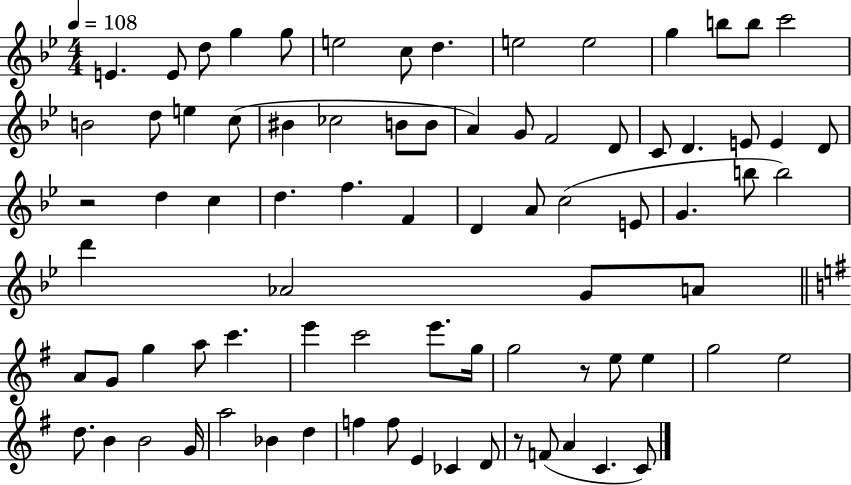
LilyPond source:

{
  \clef treble
  \numericTimeSignature
  \time 4/4
  \key bes \major
  \tempo 4 = 108
  e'4. e'8 d''8 g''4 g''8 | e''2 c''8 d''4. | e''2 e''2 | g''4 b''8 b''8 c'''2 | \break b'2 d''8 e''4 c''8( | bis'4 ces''2 b'8 b'8 | a'4) g'8 f'2 d'8 | c'8 d'4. e'8 e'4 d'8 | \break r2 d''4 c''4 | d''4. f''4. f'4 | d'4 a'8 c''2( e'8 | g'4. b''8 b''2) | \break d'''4 aes'2 g'8 a'8 | \bar "||" \break \key e \minor a'8 g'8 g''4 a''8 c'''4. | e'''4 c'''2 e'''8. g''16 | g''2 r8 e''8 e''4 | g''2 e''2 | \break d''8. b'4 b'2 g'16 | a''2 bes'4 d''4 | f''4 f''8 e'4 ces'4 d'8 | r8 f'8( a'4 c'4. c'8) | \break \bar "|."
}